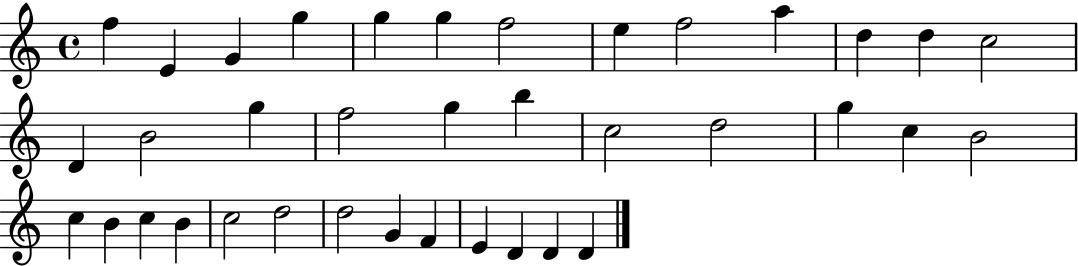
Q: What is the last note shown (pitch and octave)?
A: D4